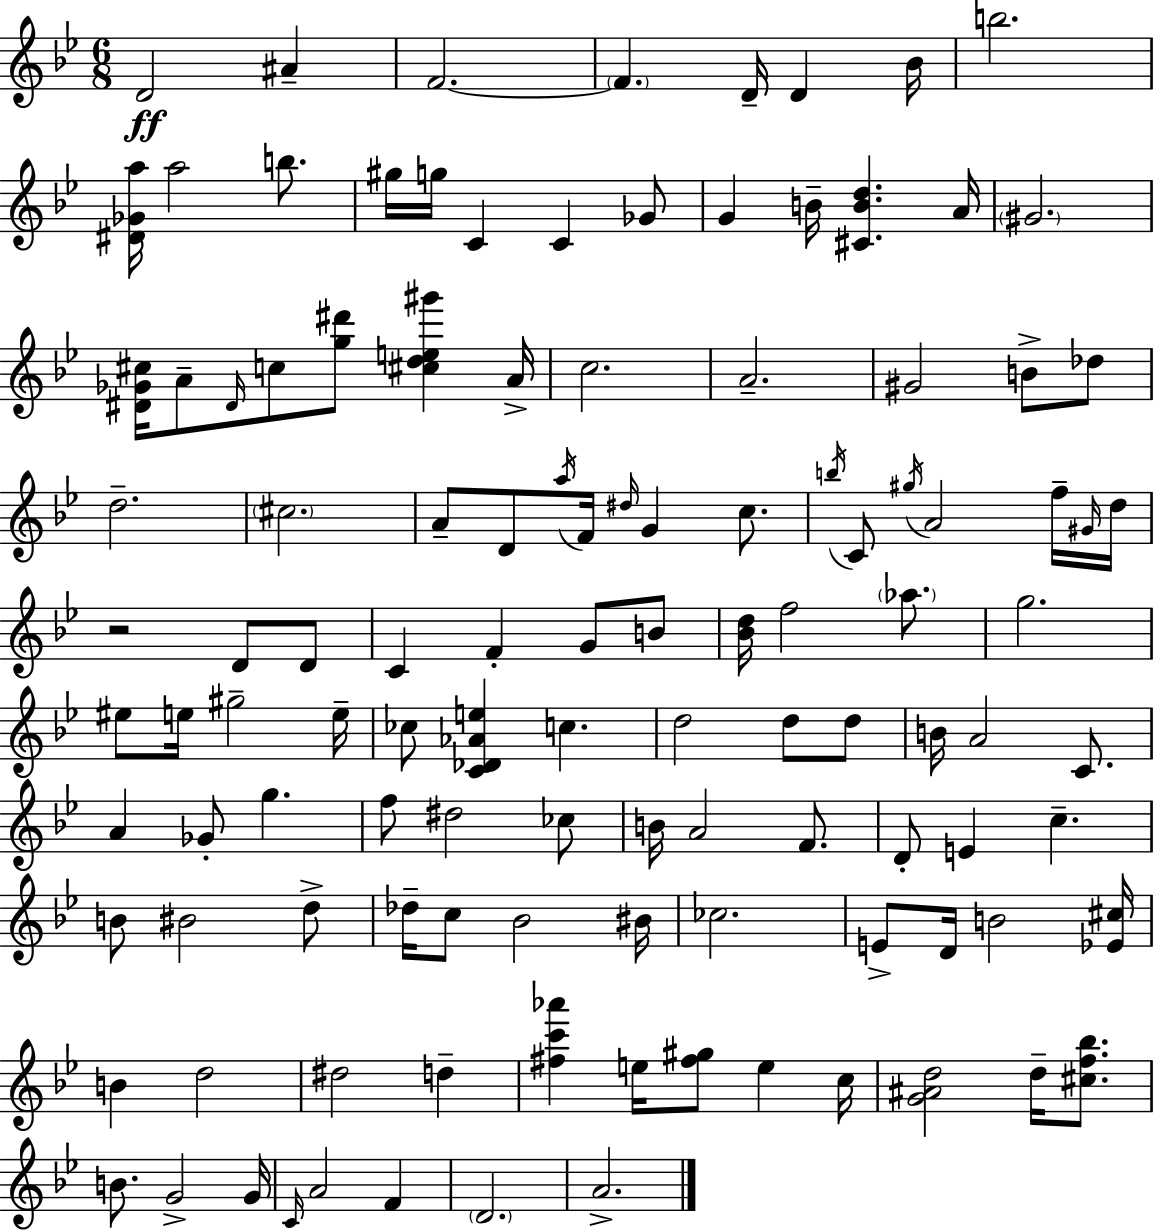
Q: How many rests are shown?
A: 1